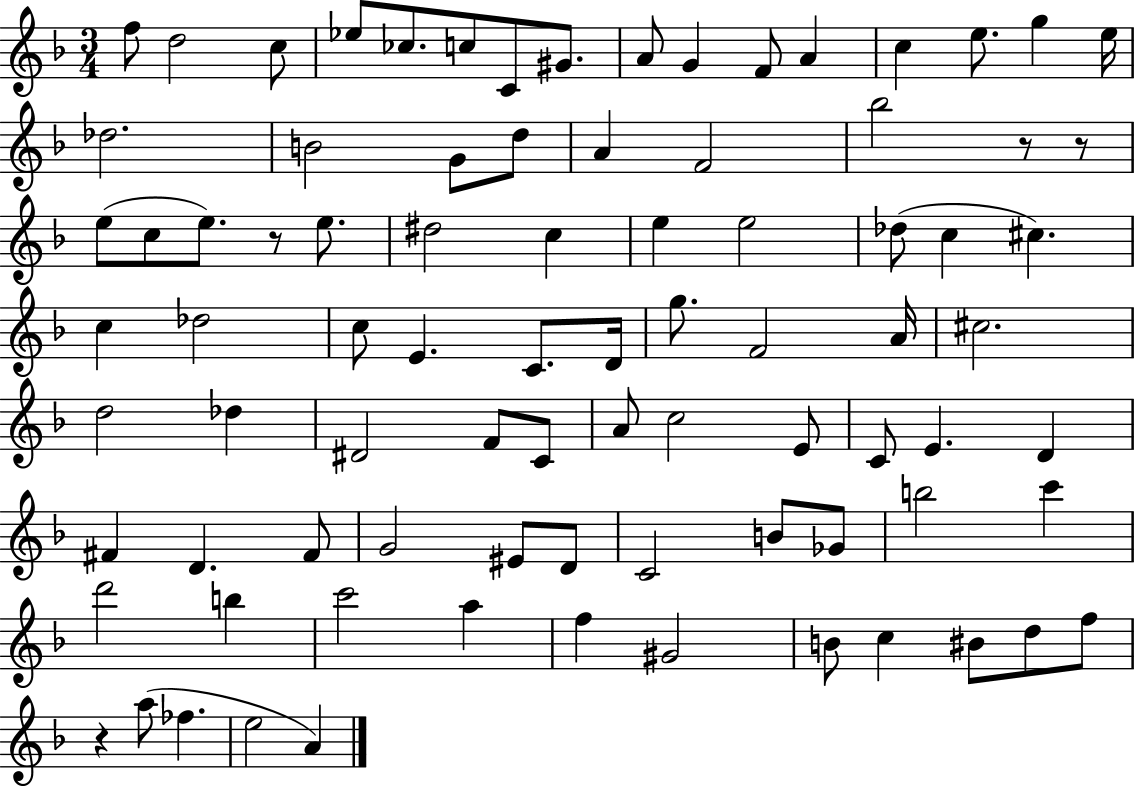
{
  \clef treble
  \numericTimeSignature
  \time 3/4
  \key f \major
  f''8 d''2 c''8 | ees''8 ces''8. c''8 c'8 gis'8. | a'8 g'4 f'8 a'4 | c''4 e''8. g''4 e''16 | \break des''2. | b'2 g'8 d''8 | a'4 f'2 | bes''2 r8 r8 | \break e''8( c''8 e''8.) r8 e''8. | dis''2 c''4 | e''4 e''2 | des''8( c''4 cis''4.) | \break c''4 des''2 | c''8 e'4. c'8. d'16 | g''8. f'2 a'16 | cis''2. | \break d''2 des''4 | dis'2 f'8 c'8 | a'8 c''2 e'8 | c'8 e'4. d'4 | \break fis'4 d'4. fis'8 | g'2 eis'8 d'8 | c'2 b'8 ges'8 | b''2 c'''4 | \break d'''2 b''4 | c'''2 a''4 | f''4 gis'2 | b'8 c''4 bis'8 d''8 f''8 | \break r4 a''8( fes''4. | e''2 a'4) | \bar "|."
}